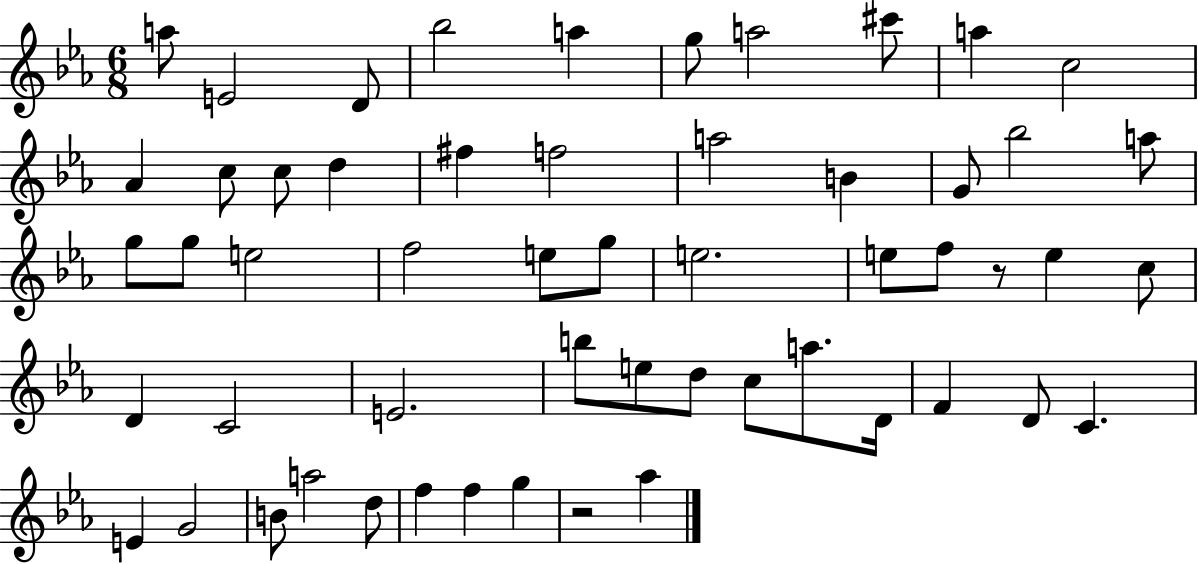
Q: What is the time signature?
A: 6/8